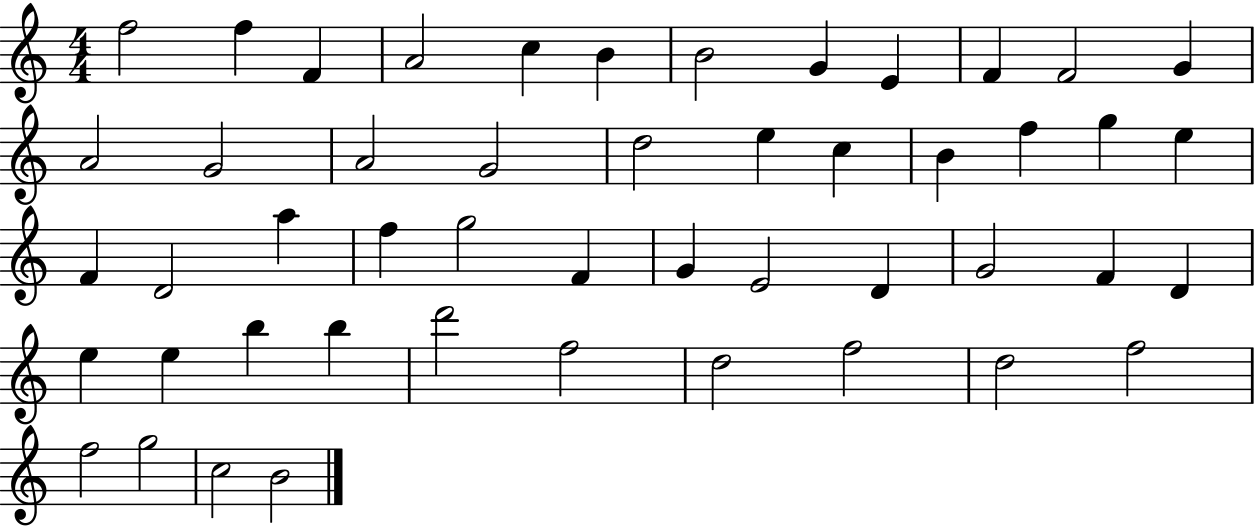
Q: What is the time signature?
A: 4/4